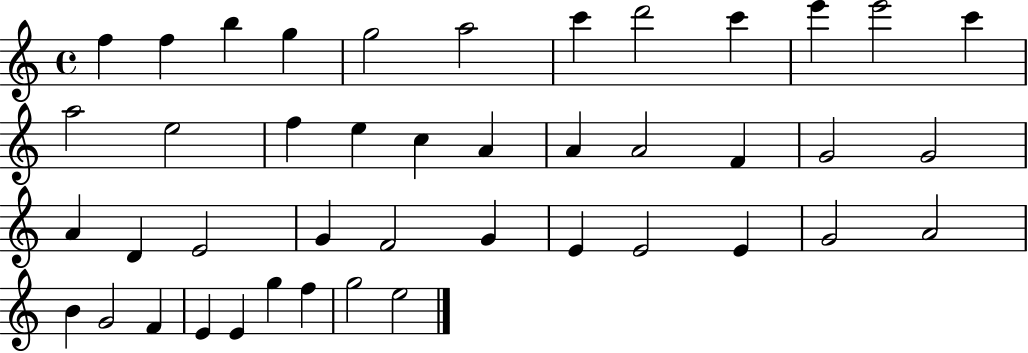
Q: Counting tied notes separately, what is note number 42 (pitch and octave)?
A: G5